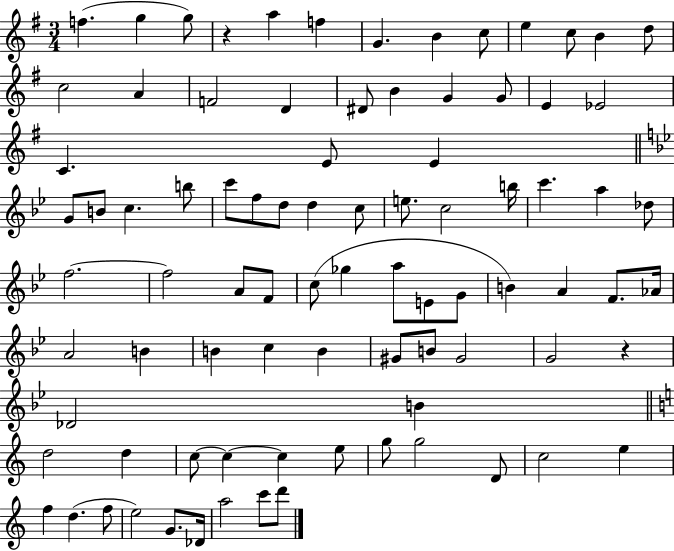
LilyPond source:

{
  \clef treble
  \numericTimeSignature
  \time 3/4
  \key g \major
  f''4.( g''4 g''8) | r4 a''4 f''4 | g'4. b'4 c''8 | e''4 c''8 b'4 d''8 | \break c''2 a'4 | f'2 d'4 | dis'8 b'4 g'4 g'8 | e'4 ees'2 | \break c'4. e'8 e'4 | \bar "||" \break \key bes \major g'8 b'8 c''4. b''8 | c'''8 f''8 d''8 d''4 c''8 | e''8. c''2 b''16 | c'''4. a''4 des''8 | \break f''2.~ | f''2 a'8 f'8 | c''8( ges''4 a''8 e'8 g'8 | b'4) a'4 f'8. aes'16 | \break a'2 b'4 | b'4 c''4 b'4 | gis'8 b'8 gis'2 | g'2 r4 | \break des'2 b'4 | \bar "||" \break \key c \major d''2 d''4 | c''8~ c''4~ c''4 e''8 | g''8 g''2 d'8 | c''2 e''4 | \break f''4 d''4.( f''8 | e''2) g'8. des'16 | a''2 c'''8 d'''8 | \bar "|."
}